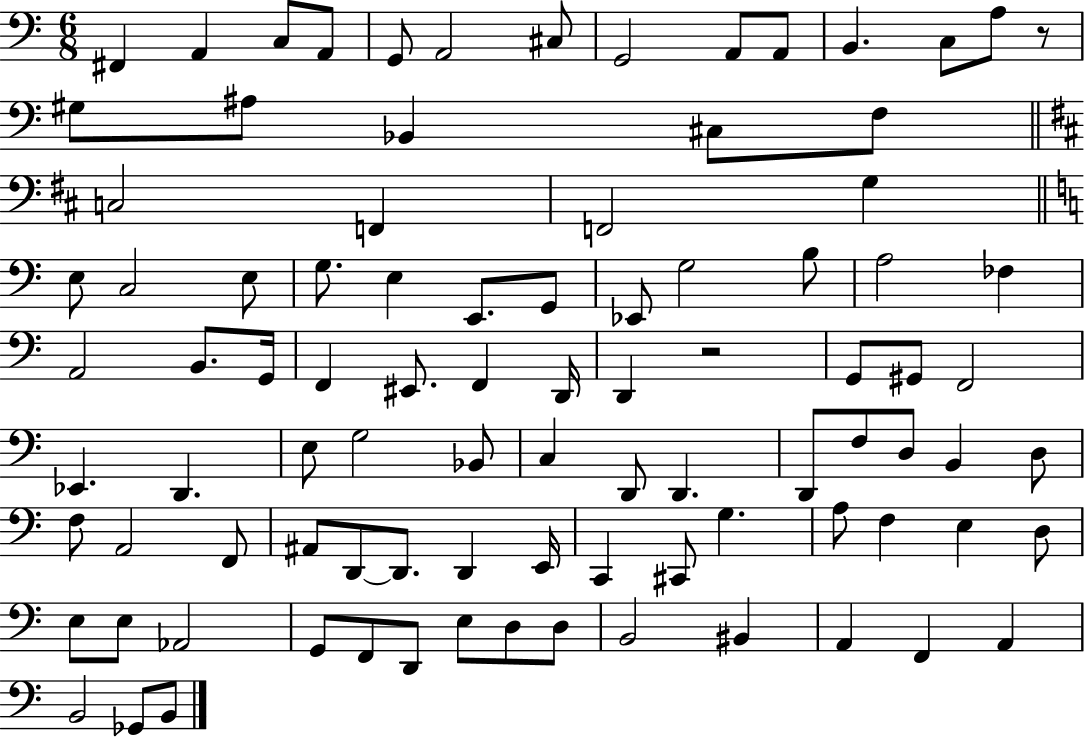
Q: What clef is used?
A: bass